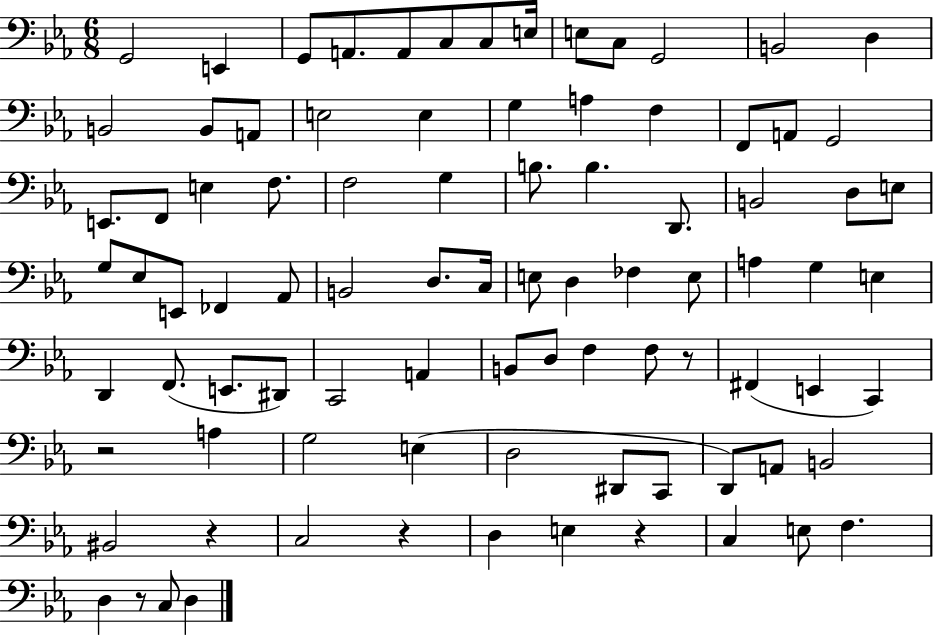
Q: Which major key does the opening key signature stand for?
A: Eb major